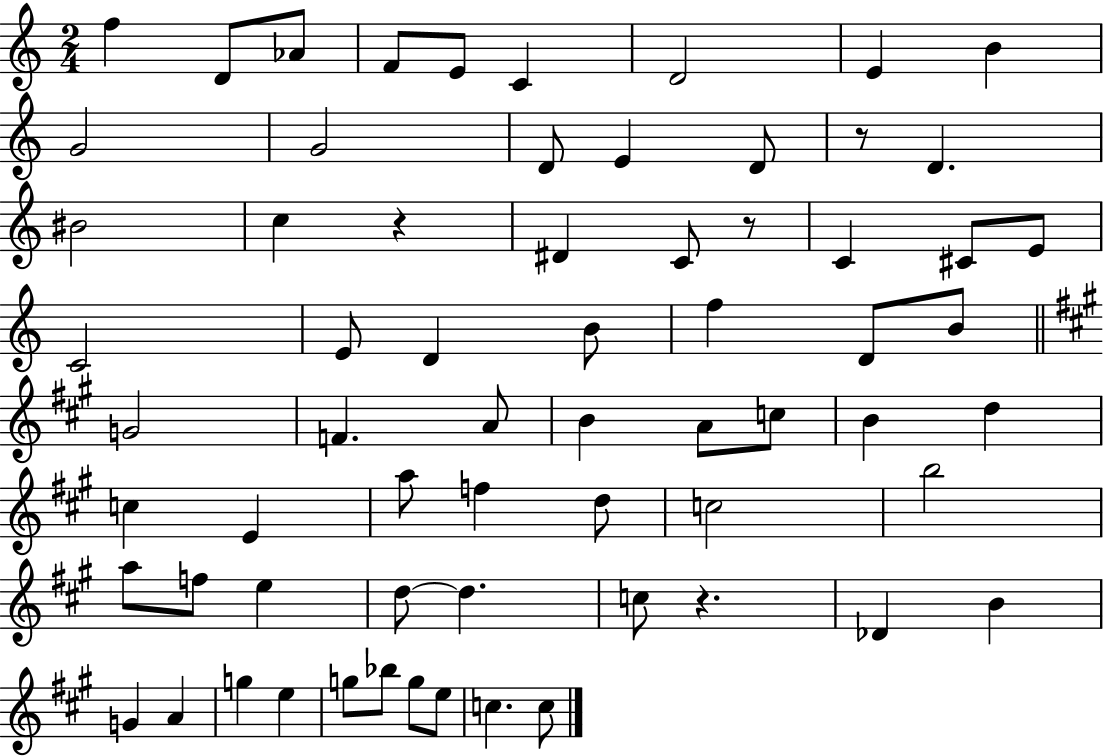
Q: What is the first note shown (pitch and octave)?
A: F5